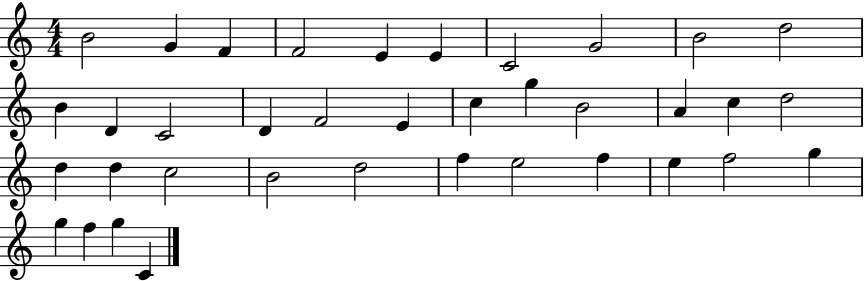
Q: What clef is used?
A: treble